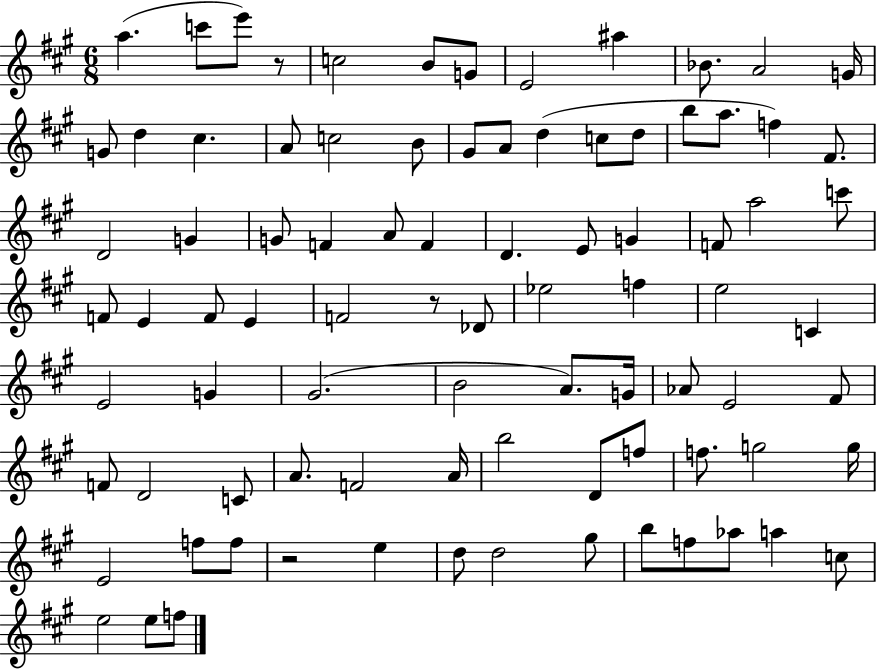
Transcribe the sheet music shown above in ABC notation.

X:1
T:
M:6/8
L:1/8
K:A
(a3 =c' e') z | =c4 B =G | E4 ^a2 | _B3/2 A4 =G/2 |
=G d2 c3 | A =c4 B | G A (d2 =c d | b a3/2 =f2) ^F3/2 |
D4 =G2 | =G =F2 A =F2 | D3 E =G2 | =F a4 =c' |
=F E2 =F E2 | =F4 z _D | _e4 =f2 | e4 =C2 |
E4 =G2 | (G6 | B4 A3/2) =G/2 | _A E4 F |
=F D4 =C | A3/2 =F4 A/2 | b4 D =f | =f3/2 =g4 =g/2 |
E4 =f =f | z4 e2 | d d4 g | b =f _a =a2 =c |
e4 e =f |]